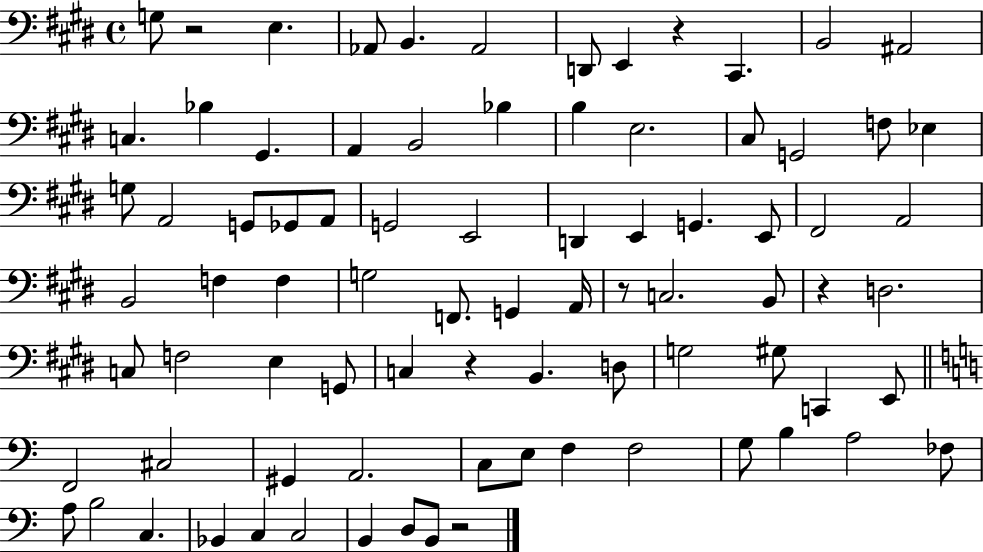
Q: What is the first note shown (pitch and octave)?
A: G3